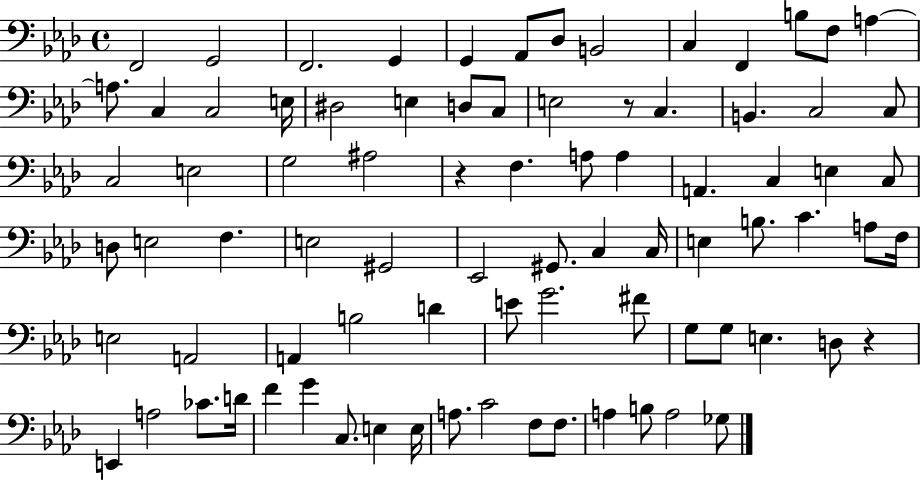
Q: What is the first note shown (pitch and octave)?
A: F2